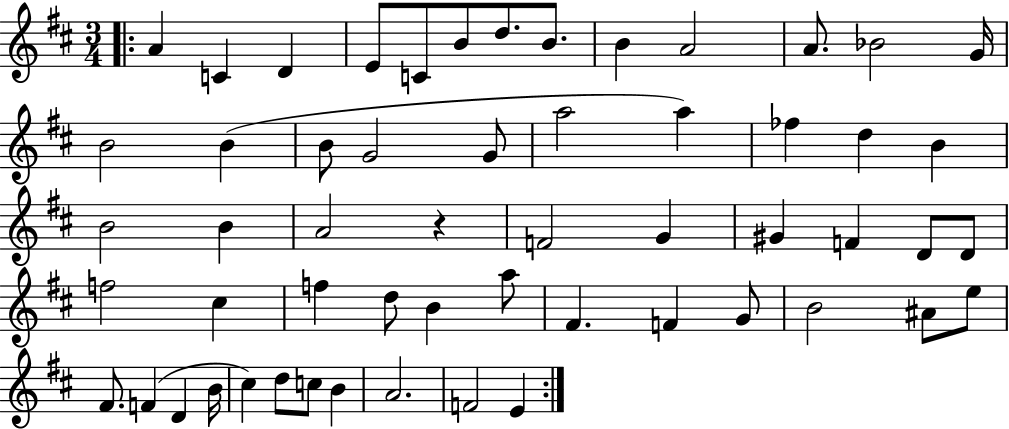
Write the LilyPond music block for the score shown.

{
  \clef treble
  \numericTimeSignature
  \time 3/4
  \key d \major
  \repeat volta 2 { \bar ".|:" a'4 c'4 d'4 | e'8 c'8 b'8 d''8. b'8. | b'4 a'2 | a'8. bes'2 g'16 | \break b'2 b'4( | b'8 g'2 g'8 | a''2 a''4) | fes''4 d''4 b'4 | \break b'2 b'4 | a'2 r4 | f'2 g'4 | gis'4 f'4 d'8 d'8 | \break f''2 cis''4 | f''4 d''8 b'4 a''8 | fis'4. f'4 g'8 | b'2 ais'8 e''8 | \break fis'8. f'4( d'4 b'16 | cis''4) d''8 c''8 b'4 | a'2. | f'2 e'4 | \break }
}